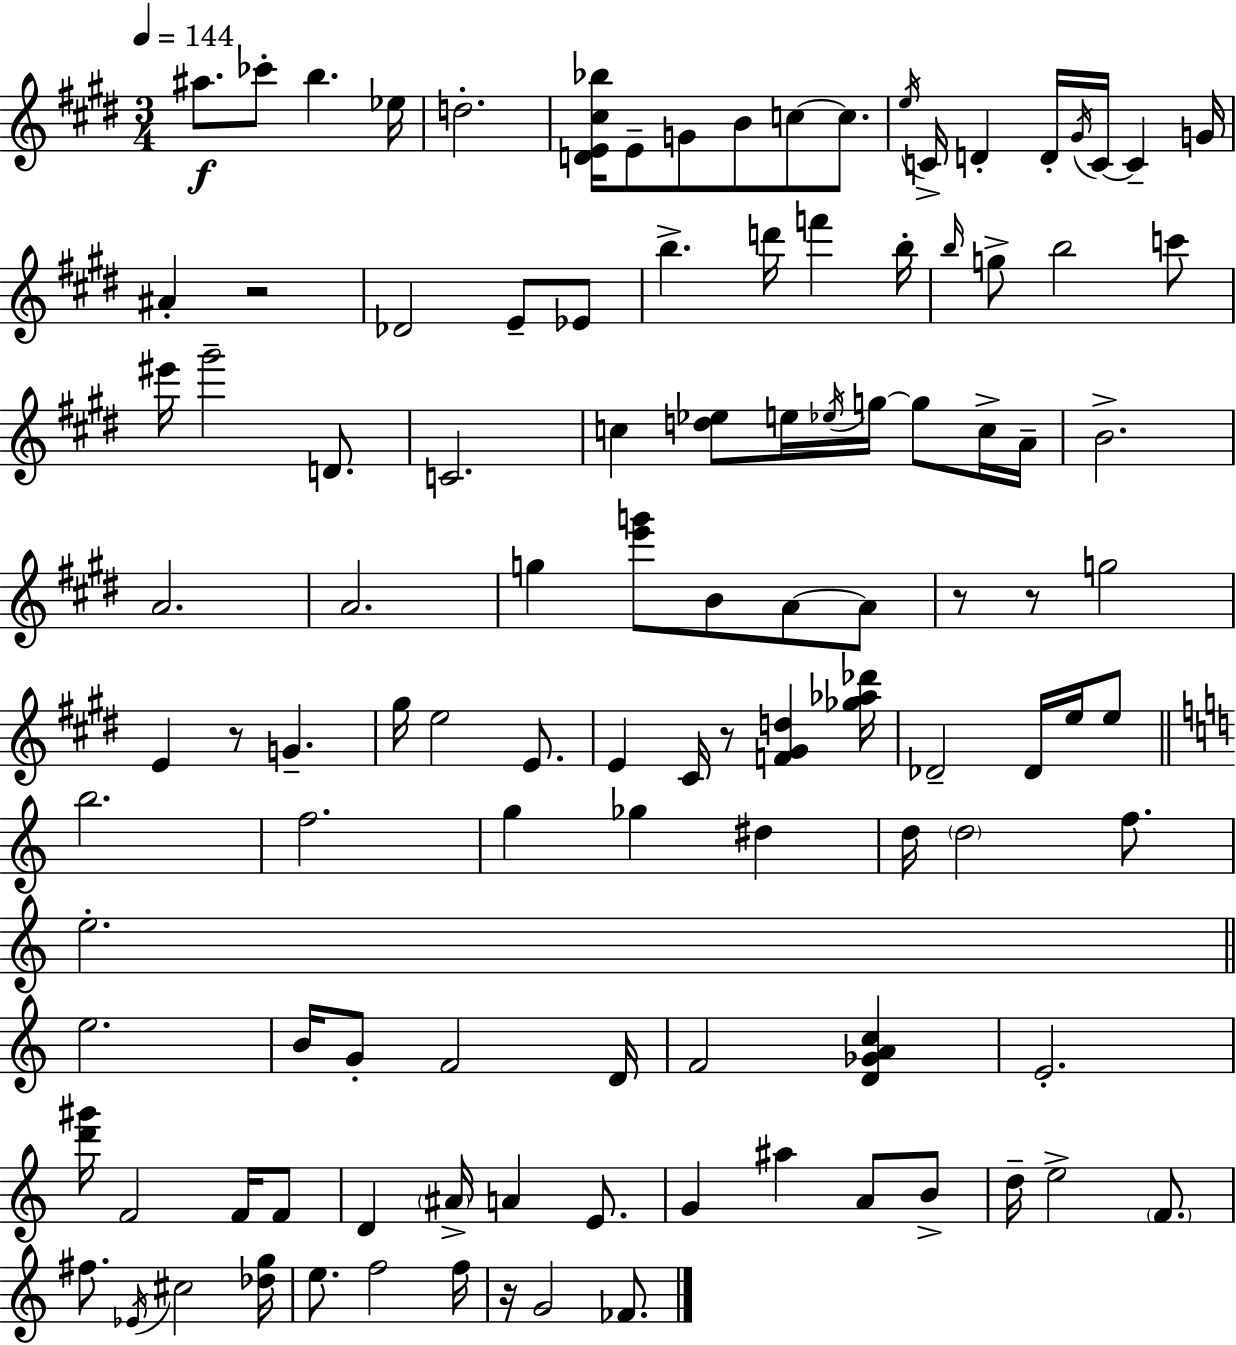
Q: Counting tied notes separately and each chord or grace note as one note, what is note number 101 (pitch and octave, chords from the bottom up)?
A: [Db5,G5]